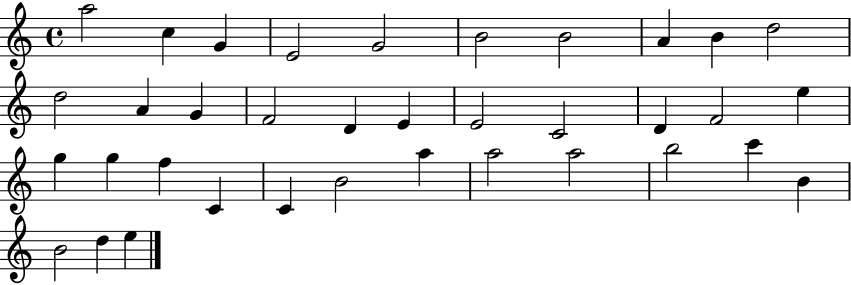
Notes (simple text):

A5/h C5/q G4/q E4/h G4/h B4/h B4/h A4/q B4/q D5/h D5/h A4/q G4/q F4/h D4/q E4/q E4/h C4/h D4/q F4/h E5/q G5/q G5/q F5/q C4/q C4/q B4/h A5/q A5/h A5/h B5/h C6/q B4/q B4/h D5/q E5/q